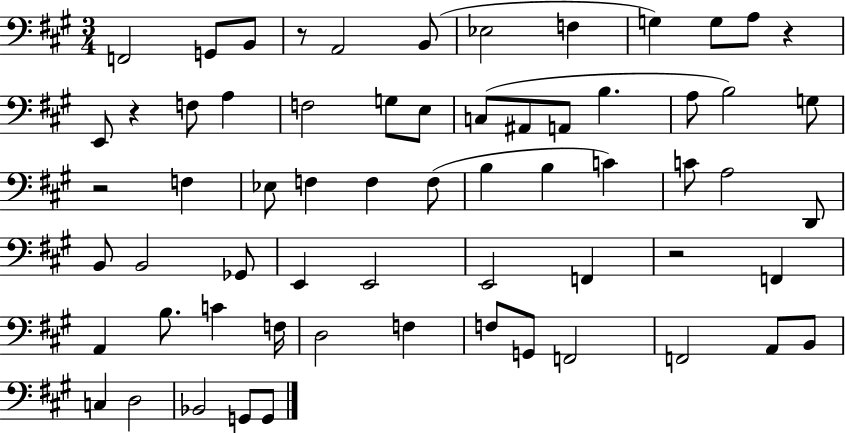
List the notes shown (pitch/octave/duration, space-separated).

F2/h G2/e B2/e R/e A2/h B2/e Eb3/h F3/q G3/q G3/e A3/e R/q E2/e R/q F3/e A3/q F3/h G3/e E3/e C3/e A#2/e A2/e B3/q. A3/e B3/h G3/e R/h F3/q Eb3/e F3/q F3/q F3/e B3/q B3/q C4/q C4/e A3/h D2/e B2/e B2/h Gb2/e E2/q E2/h E2/h F2/q R/h F2/q A2/q B3/e. C4/q F3/s D3/h F3/q F3/e G2/e F2/h F2/h A2/e B2/e C3/q D3/h Bb2/h G2/e G2/e